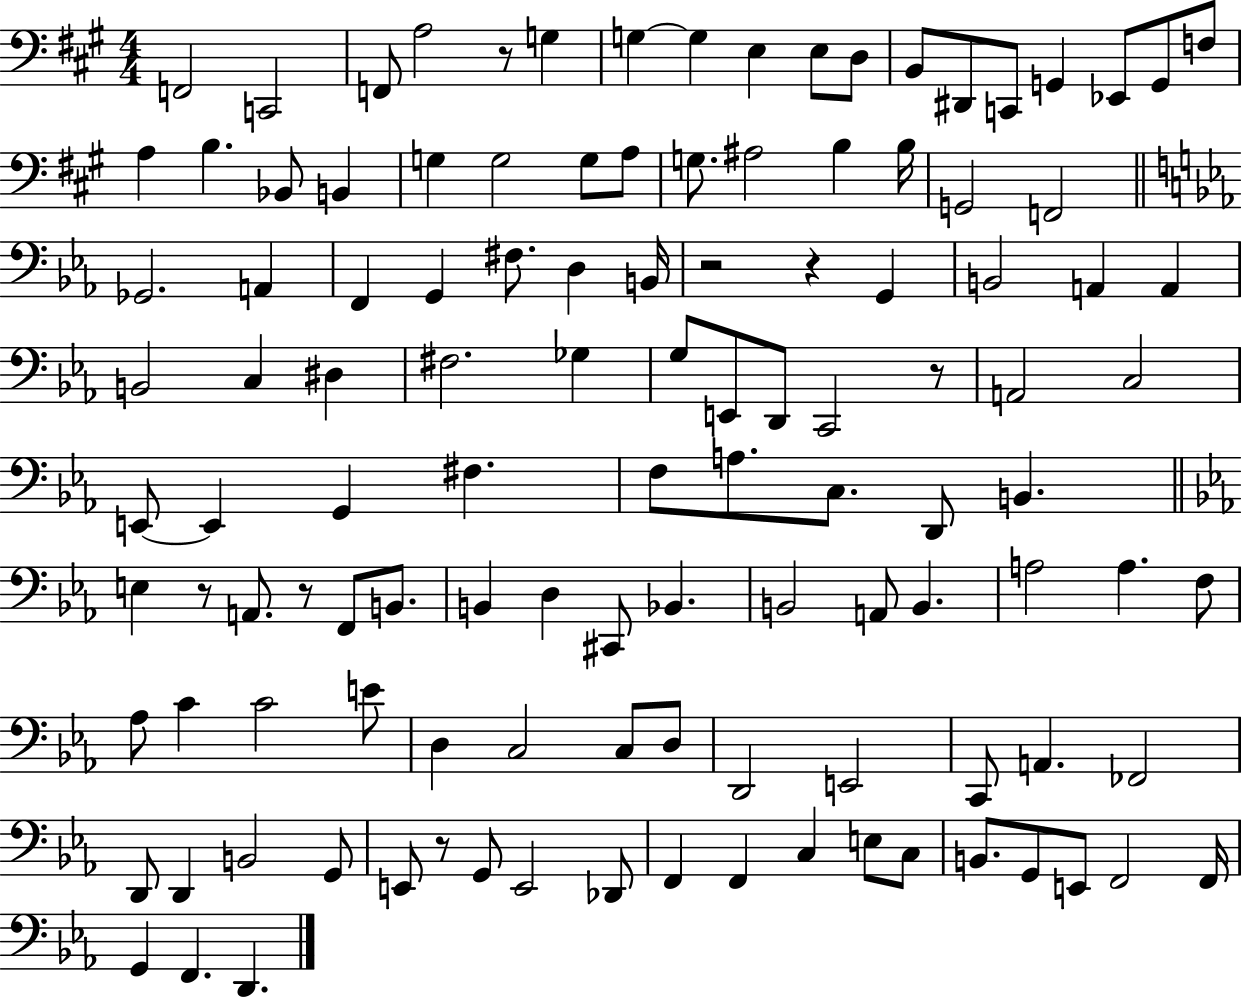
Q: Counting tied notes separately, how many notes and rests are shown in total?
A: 117